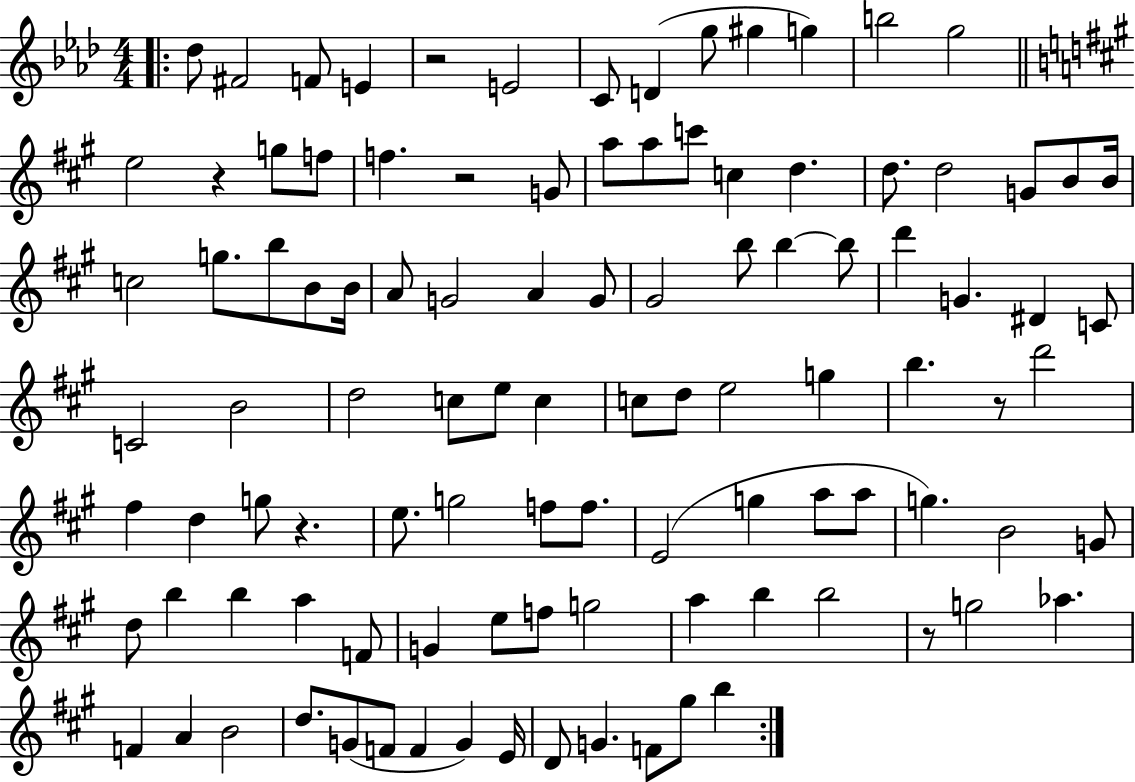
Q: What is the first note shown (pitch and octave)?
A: Db5